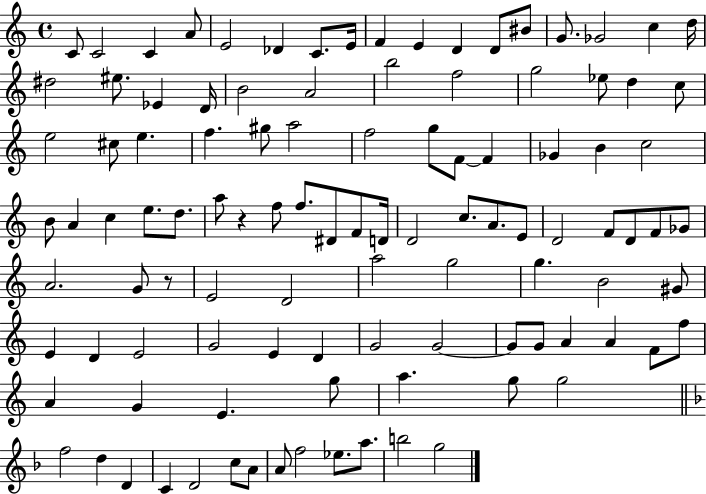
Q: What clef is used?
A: treble